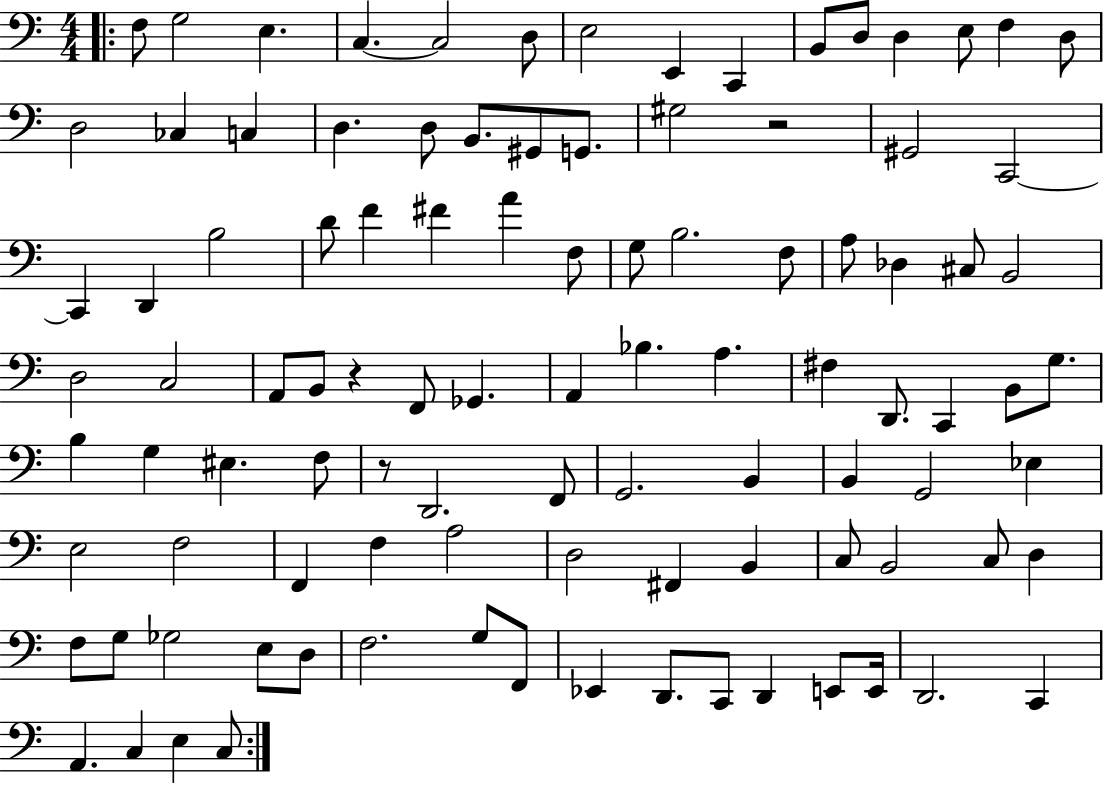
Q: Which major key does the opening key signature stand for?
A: C major